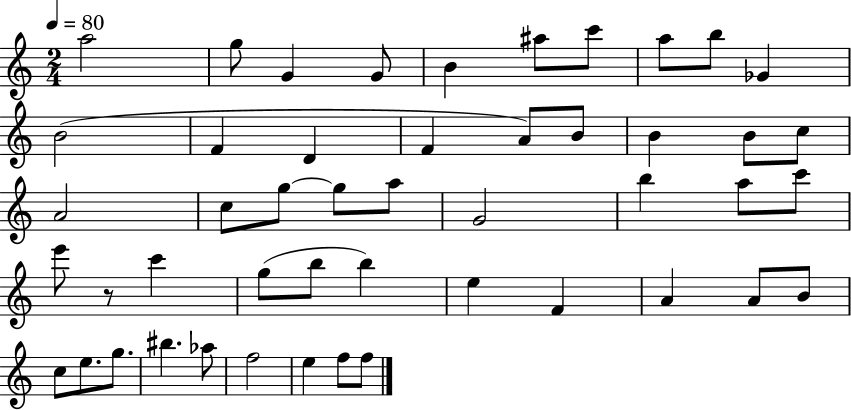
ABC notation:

X:1
T:
M:2/4
L:1/8
Q:1/4=80
K:C
a4 | g G2 G | B2 ^a c' | a b _G2 |
(B4 | F2 D2 | F2 A) B | B2 B c |
A4 | c g- g a | G4 | b2 a c' |
e' z c'2 | (g b b2) | e2 F2 | A2 A B |
c e3/2 g3/2 | ^b3 _a | f4 | e2 f f |]